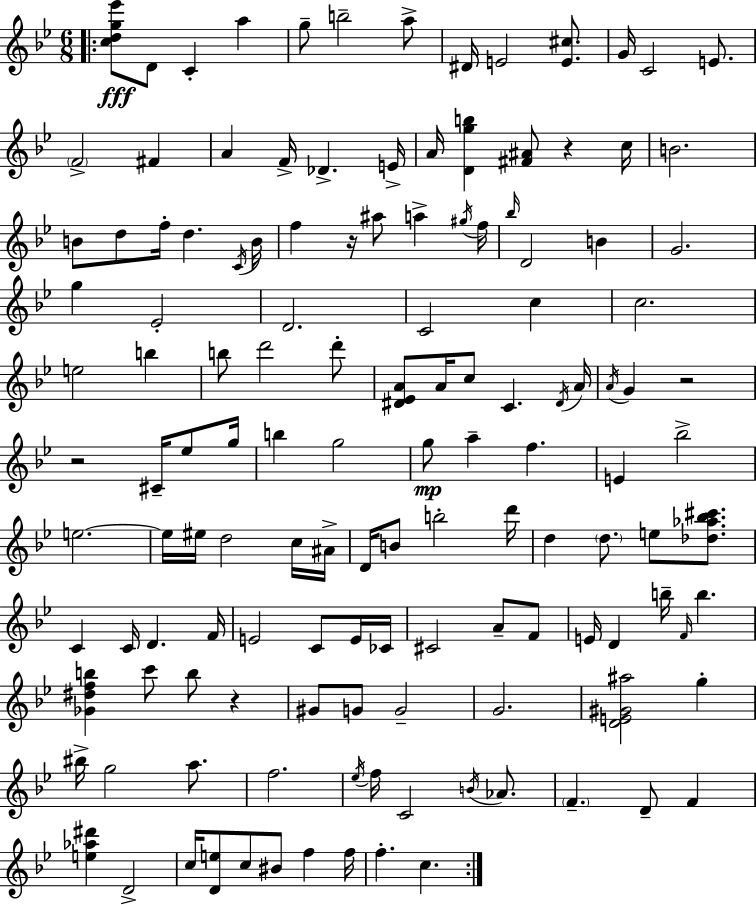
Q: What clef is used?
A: treble